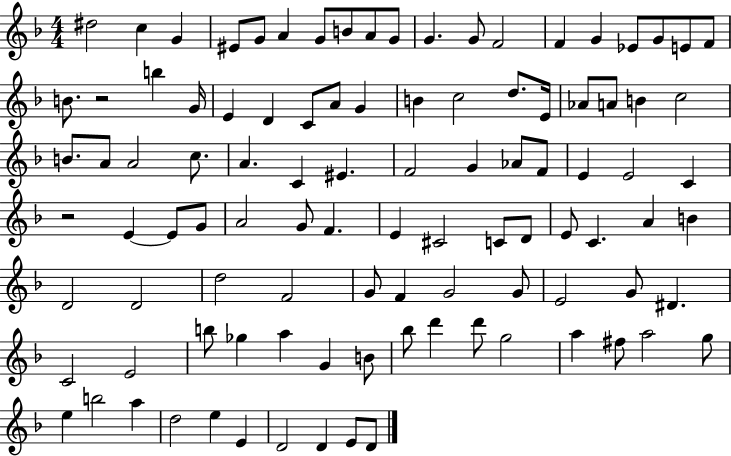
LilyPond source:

{
  \clef treble
  \numericTimeSignature
  \time 4/4
  \key f \major
  dis''2 c''4 g'4 | eis'8 g'8 a'4 g'8 b'8 a'8 g'8 | g'4. g'8 f'2 | f'4 g'4 ees'8 g'8 e'8 f'8 | \break b'8. r2 b''4 g'16 | e'4 d'4 c'8 a'8 g'4 | b'4 c''2 d''8. e'16 | aes'8 a'8 b'4 c''2 | \break b'8. a'8 a'2 c''8. | a'4. c'4 eis'4. | f'2 g'4 aes'8 f'8 | e'4 e'2 c'4 | \break r2 e'4~ e'8 g'8 | a'2 g'8 f'4. | e'4 cis'2 c'8 d'8 | e'8 c'4. a'4 b'4 | \break d'2 d'2 | d''2 f'2 | g'8 f'4 g'2 g'8 | e'2 g'8 dis'4. | \break c'2 e'2 | b''8 ges''4 a''4 g'4 b'8 | bes''8 d'''4 d'''8 g''2 | a''4 fis''8 a''2 g''8 | \break e''4 b''2 a''4 | d''2 e''4 e'4 | d'2 d'4 e'8 d'8 | \bar "|."
}